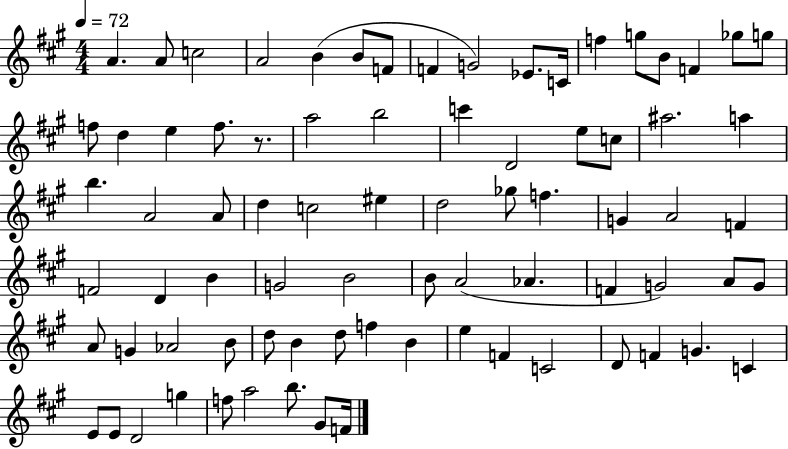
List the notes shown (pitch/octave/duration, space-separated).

A4/q. A4/e C5/h A4/h B4/q B4/e F4/e F4/q G4/h Eb4/e. C4/s F5/q G5/e B4/e F4/q Gb5/e G5/e F5/e D5/q E5/q F5/e. R/e. A5/h B5/h C6/q D4/h E5/e C5/e A#5/h. A5/q B5/q. A4/h A4/e D5/q C5/h E#5/q D5/h Gb5/e F5/q. G4/q A4/h F4/q F4/h D4/q B4/q G4/h B4/h B4/e A4/h Ab4/q. F4/q G4/h A4/e G4/e A4/e G4/q Ab4/h B4/e D5/e B4/q D5/e F5/q B4/q E5/q F4/q C4/h D4/e F4/q G4/q. C4/q E4/e E4/e D4/h G5/q F5/e A5/h B5/e. G#4/e F4/s